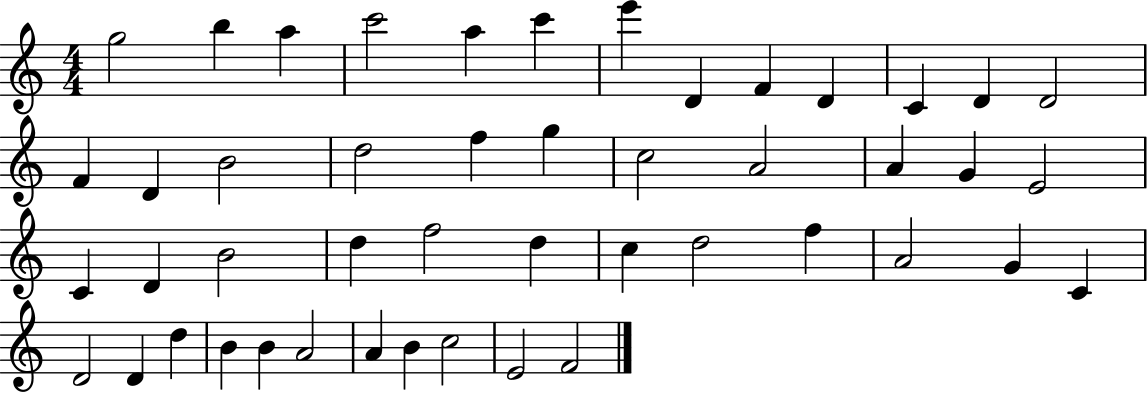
G5/h B5/q A5/q C6/h A5/q C6/q E6/q D4/q F4/q D4/q C4/q D4/q D4/h F4/q D4/q B4/h D5/h F5/q G5/q C5/h A4/h A4/q G4/q E4/h C4/q D4/q B4/h D5/q F5/h D5/q C5/q D5/h F5/q A4/h G4/q C4/q D4/h D4/q D5/q B4/q B4/q A4/h A4/q B4/q C5/h E4/h F4/h